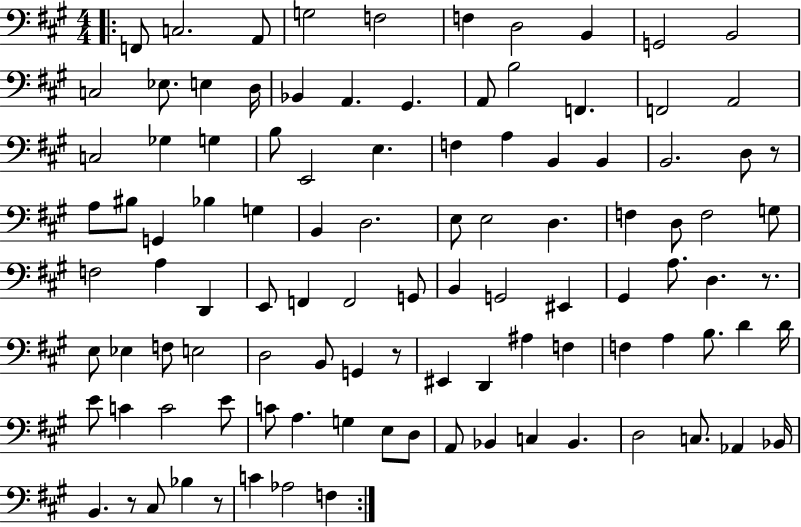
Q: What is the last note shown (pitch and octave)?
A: F3